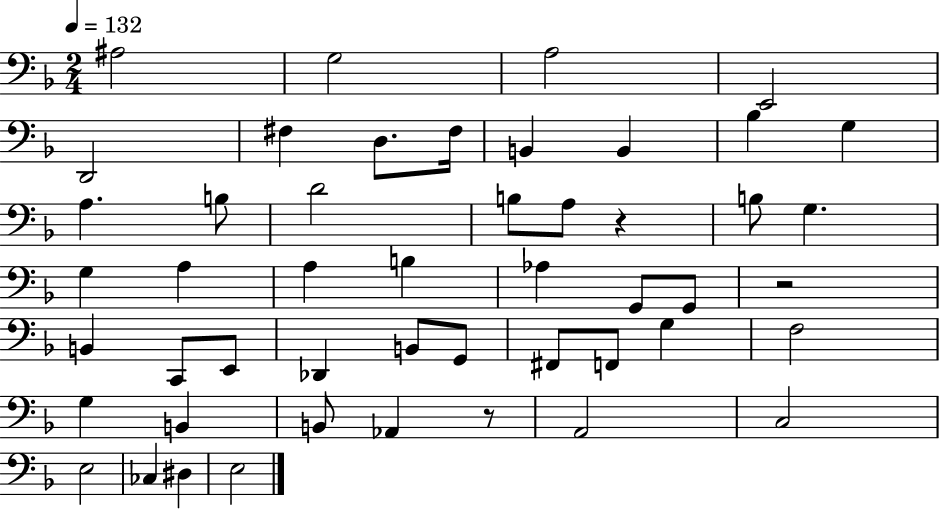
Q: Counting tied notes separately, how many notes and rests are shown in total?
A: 49